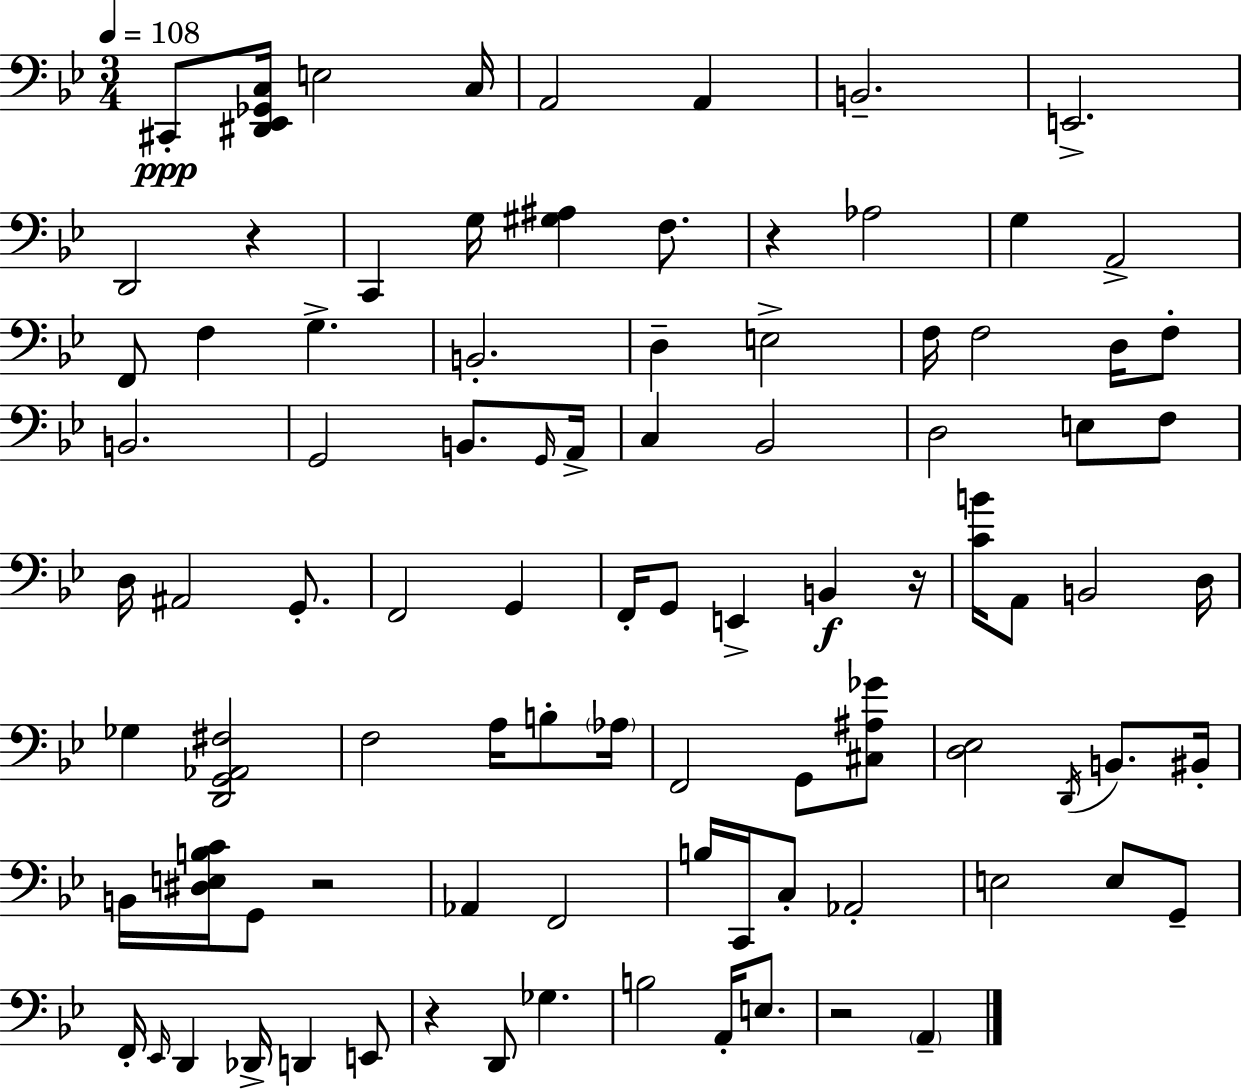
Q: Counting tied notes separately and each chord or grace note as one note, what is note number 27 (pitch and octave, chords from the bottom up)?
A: B2